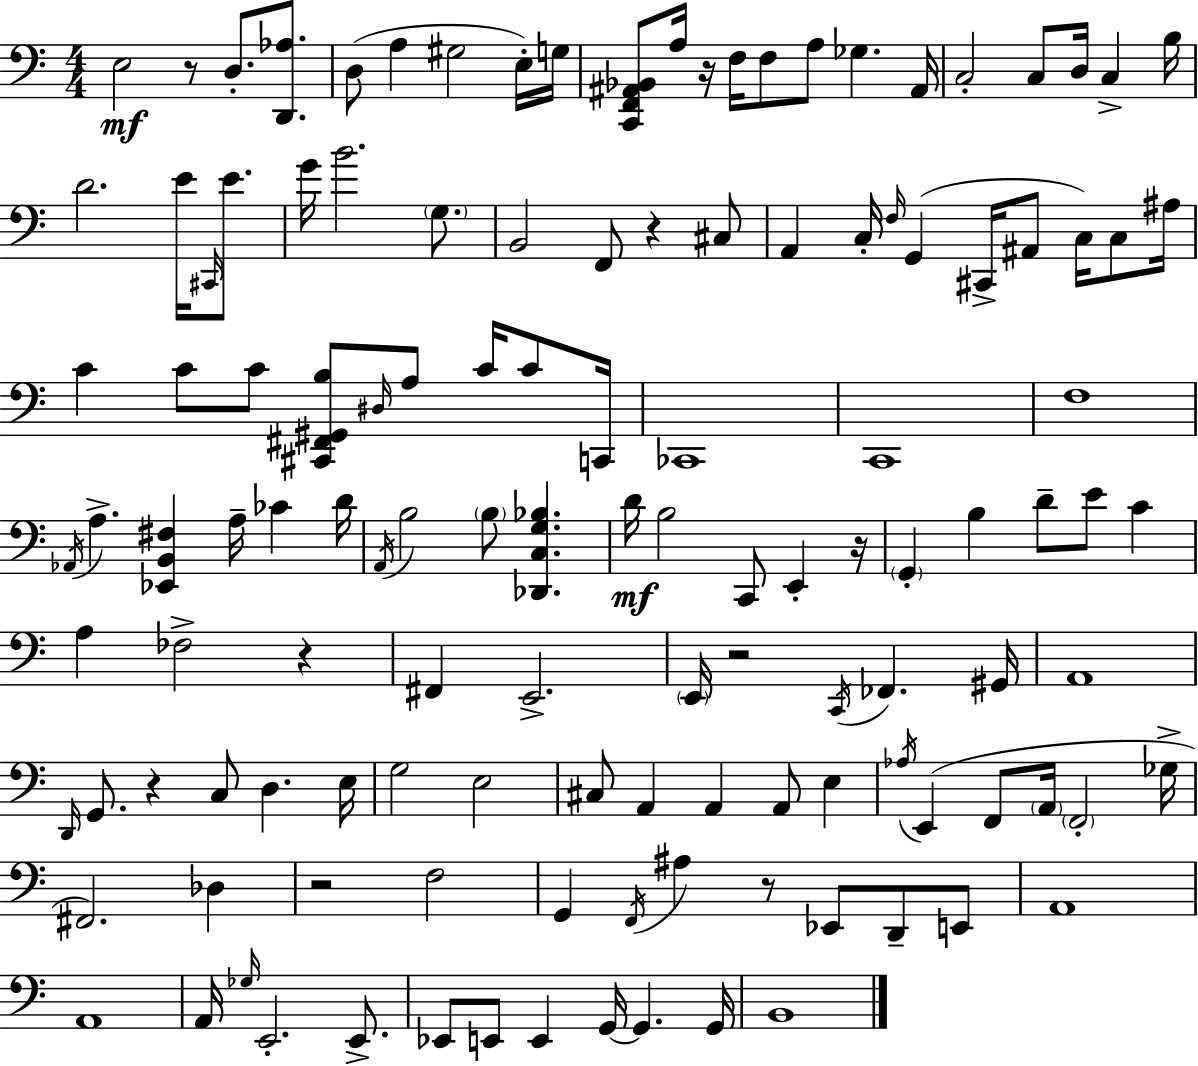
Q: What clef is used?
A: bass